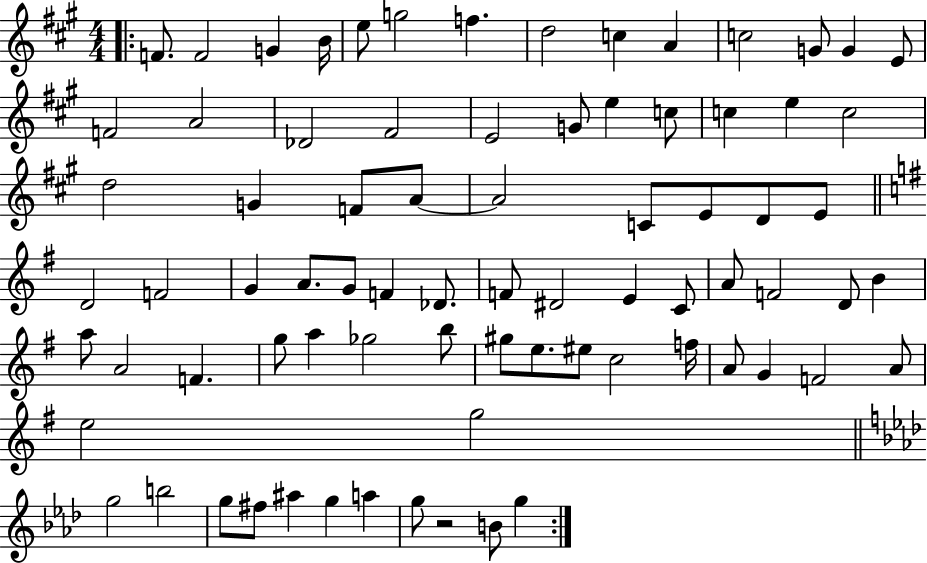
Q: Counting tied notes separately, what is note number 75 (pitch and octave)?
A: G5